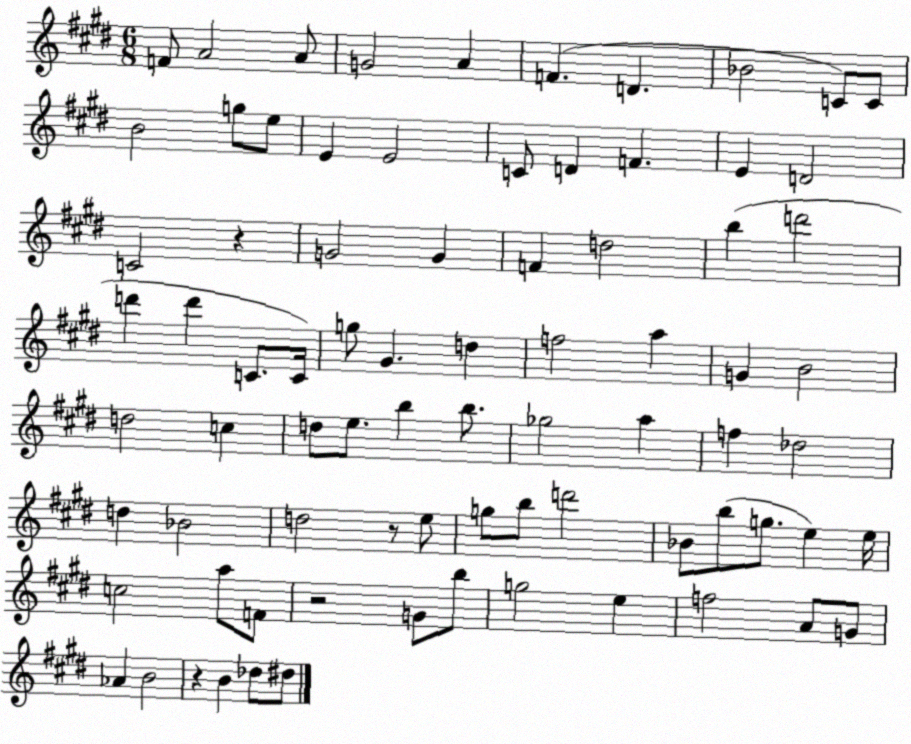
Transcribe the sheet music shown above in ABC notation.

X:1
T:
M:6/8
L:1/8
K:E
=F A4 A | =G4 A2 | (=F3 =D3 | _B4 =C) =C |
B4 =g e | E2 E4 | =C =D2 =F3 | E2 =D4 |
=C4 z2 | =G4 =G2 | =F2 =d4 | (b2 =d'4 |
=d'2 =d'2 =C3/2 =C/2) | =g ^G3 =d2 | =f4 a2 | =G2 B4 |
=d4 =c2 | =d e3/2 b2 b3/2 | _g4 a2 | =f2 _d4 |
=d2 _B4 | =d4 z e | =g b =d'4 | _B (=b =g3/2 e2) e/2 |
=c4 a =F | z4 =G b | =g4 e2 | =f4 A =G |
_A2 B4 | z2 B2 _d ^d |]